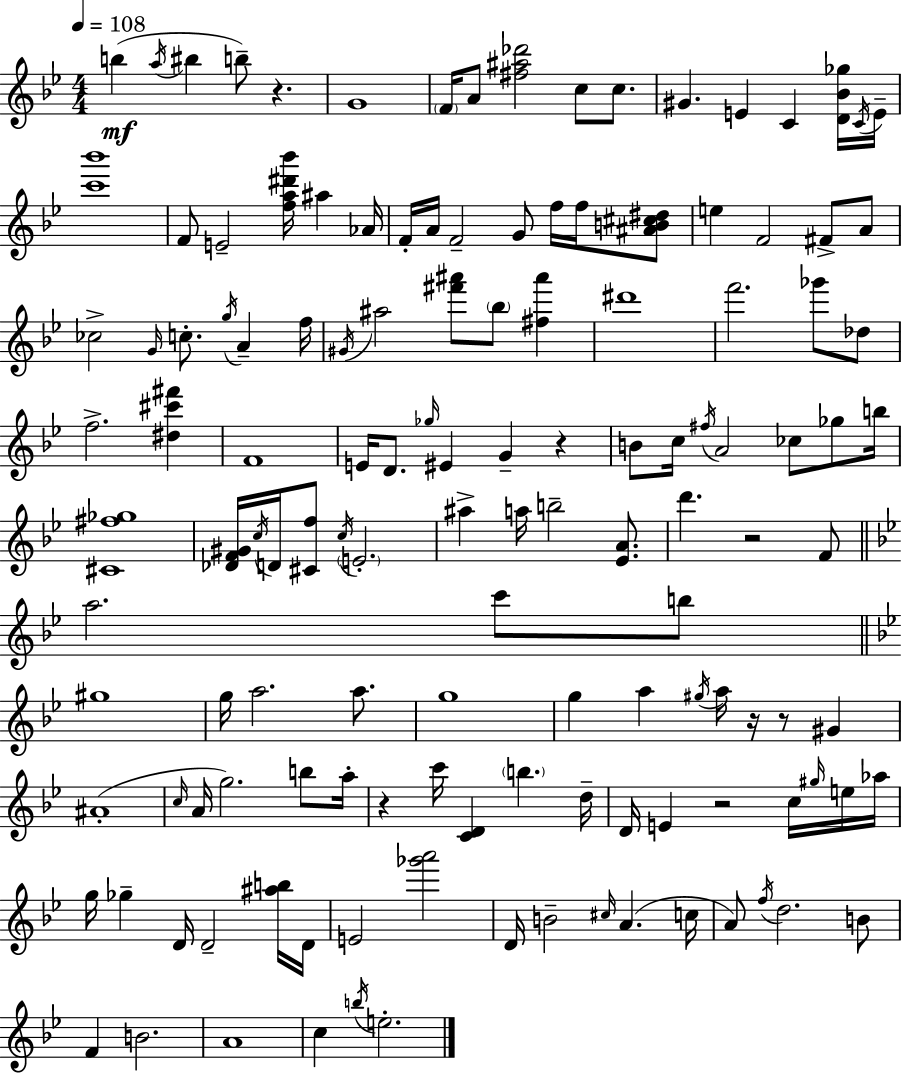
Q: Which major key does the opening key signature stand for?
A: Bb major